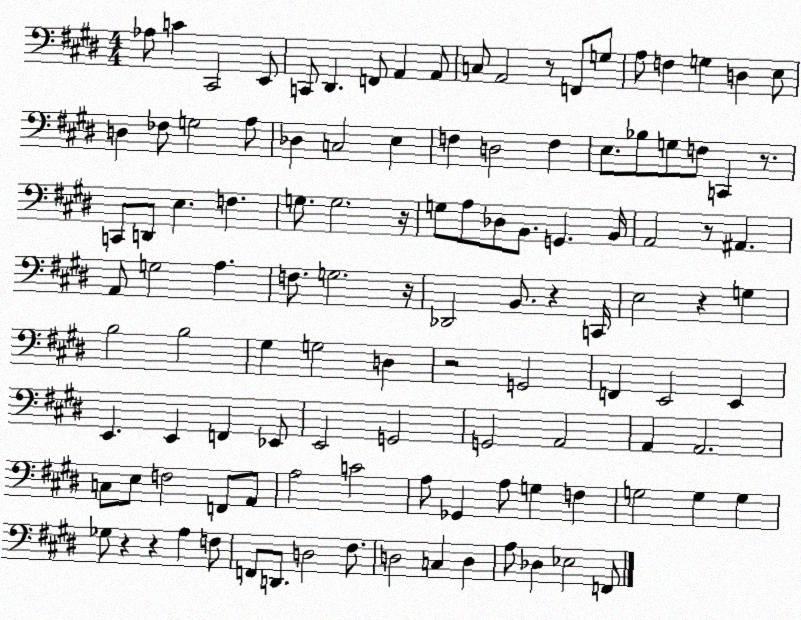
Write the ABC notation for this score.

X:1
T:
M:4/4
L:1/8
K:E clef=bass
_A, =C2 ^C,,4 E,, | =C,, D,,3 =F,, A,,2 A,, | =C, A,,4 z =F,, =G, | A, =F,2 =G,2 =D,2 E, |
=D,2 _F, =G,4 A, | _D,2 =C,4 E,2 | =F,2 =D,4 =F,2 | E,3/2 _B, =G, =F, =C,,2 z3/2 |
=C,, =D,, E,3 =F,3 | =G,3/2 =G,6 z/2 | =G, A, _D, B,,3/2 =G,,3 B,,/2 | A,,4 z ^A,,3 |
A,, =G,4 A,3 | =F,3/2 =G,6 z/2 | _D,,4 B,,3/2 z2 =C,,/2 | E,4 z2 =G,2 |
B,4 B,4 | G,2 =G,4 =D,2 | z4 =G,,4 | =F,,2 E,,4 E,,2 |
E,,3 E,,2 =F,,2 _E,, | E,,4 =G,,4 | =G,,4 A,,4 | A,,2 A,,6 |
=C, E, =F,4 =F,, A,, | A,4 =C4 | A, _G,,2 A, =G,2 =F,2 | =G,4 =G,2 =G,2 |
_G, z2 z2 A,2 =F, | =F,, =D,,3/2 =D,4 ^F,3/2 | =D,4 =C,2 =D,2 | A, _D,2 _E,4 =F,, |]